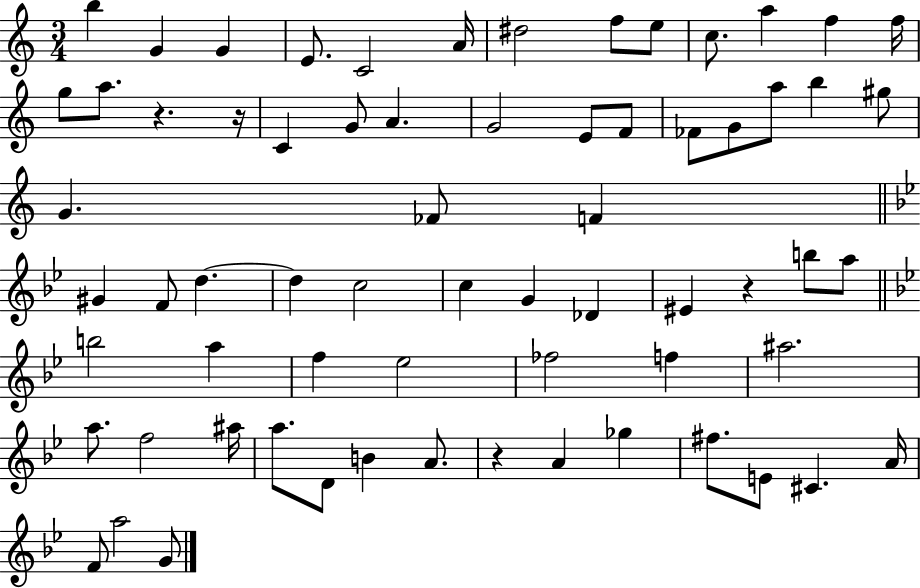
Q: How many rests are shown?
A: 4